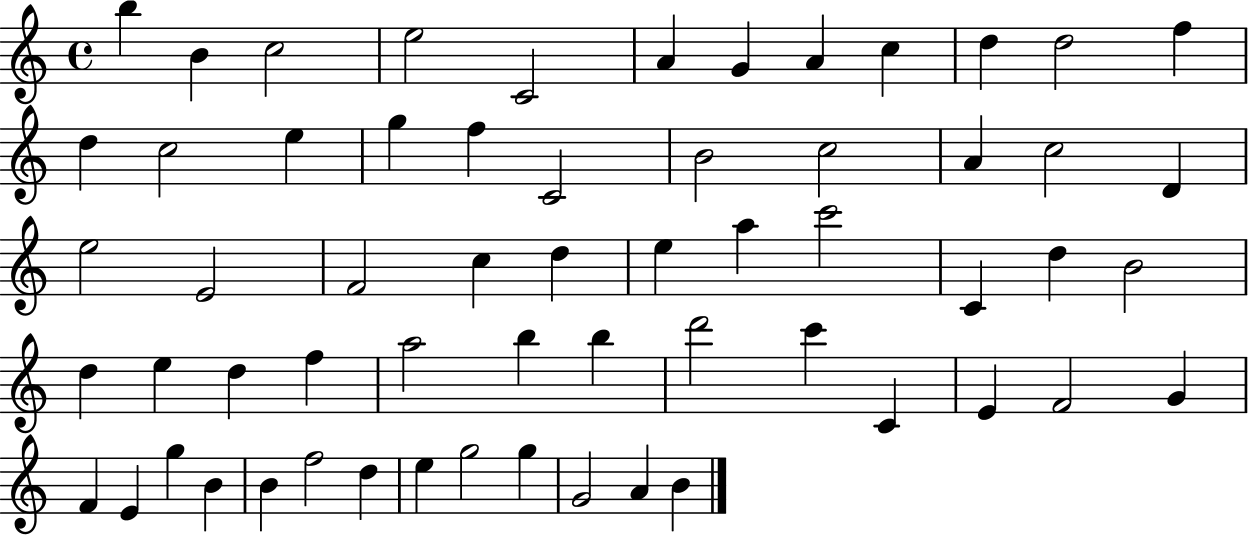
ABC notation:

X:1
T:
M:C
L:1/8
K:C
b2 B2 c4 | e4 C4 | A2 G2 A2 c2 | d2 d4 f2 |
d2 c4 e2 | g2 f2 C4 | B4 c4 | A2 c4 D2 |
e4 E4 | F4 c2 d2 | e2 a2 c'4 | C2 d2 B4 |
d2 e2 d2 f2 | a4 b2 b2 | d'4 c'2 C2 | E2 F4 G2 |
F2 E2 g2 B2 | B2 f4 d2 | e2 g4 g2 | G4 A2 B2 |]